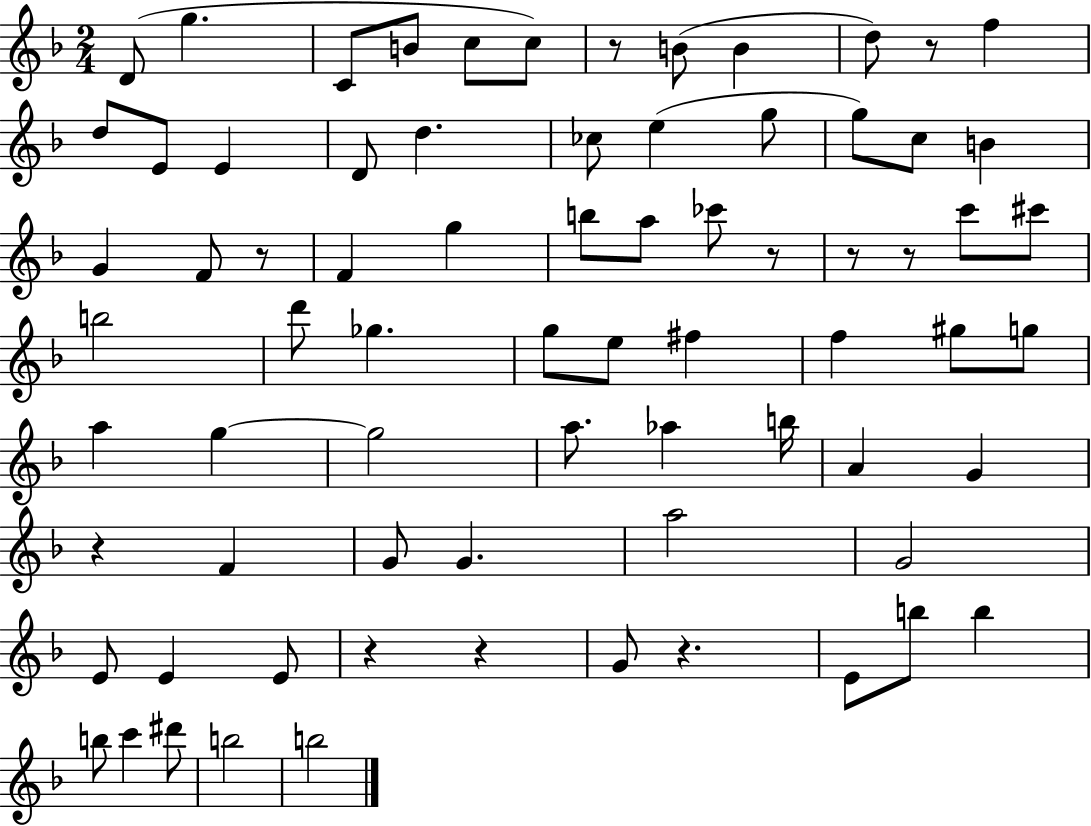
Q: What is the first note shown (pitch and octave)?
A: D4